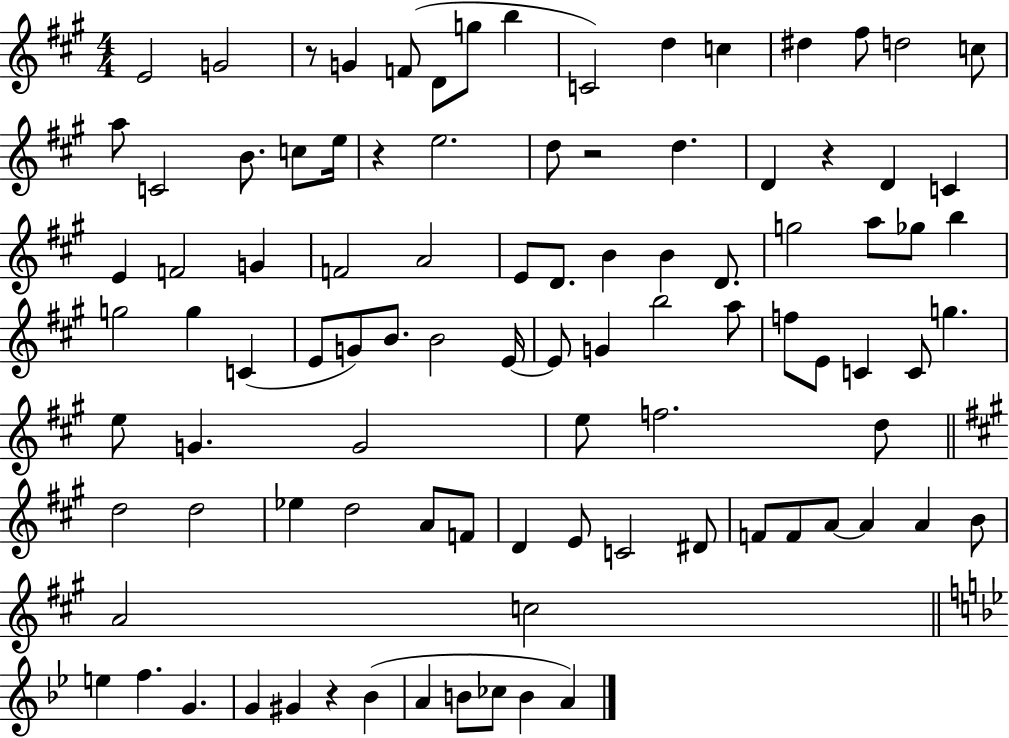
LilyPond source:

{
  \clef treble
  \numericTimeSignature
  \time 4/4
  \key a \major
  e'2 g'2 | r8 g'4 f'8( d'8 g''8 b''4 | c'2) d''4 c''4 | dis''4 fis''8 d''2 c''8 | \break a''8 c'2 b'8. c''8 e''16 | r4 e''2. | d''8 r2 d''4. | d'4 r4 d'4 c'4 | \break e'4 f'2 g'4 | f'2 a'2 | e'8 d'8. b'4 b'4 d'8. | g''2 a''8 ges''8 b''4 | \break g''2 g''4 c'4( | e'8 g'8) b'8. b'2 e'16~ | e'8 g'4 b''2 a''8 | f''8 e'8 c'4 c'8 g''4. | \break e''8 g'4. g'2 | e''8 f''2. d''8 | \bar "||" \break \key a \major d''2 d''2 | ees''4 d''2 a'8 f'8 | d'4 e'8 c'2 dis'8 | f'8 f'8 a'8~ a'4 a'4 b'8 | \break a'2 c''2 | \bar "||" \break \key bes \major e''4 f''4. g'4. | g'4 gis'4 r4 bes'4( | a'4 b'8 ces''8 b'4 a'4) | \bar "|."
}